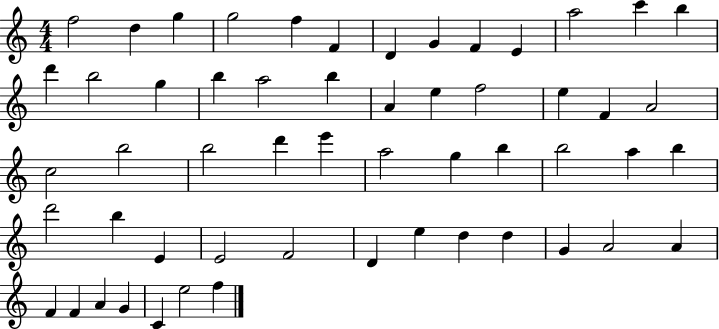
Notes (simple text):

F5/h D5/q G5/q G5/h F5/q F4/q D4/q G4/q F4/q E4/q A5/h C6/q B5/q D6/q B5/h G5/q B5/q A5/h B5/q A4/q E5/q F5/h E5/q F4/q A4/h C5/h B5/h B5/h D6/q E6/q A5/h G5/q B5/q B5/h A5/q B5/q D6/h B5/q E4/q E4/h F4/h D4/q E5/q D5/q D5/q G4/q A4/h A4/q F4/q F4/q A4/q G4/q C4/q E5/h F5/q